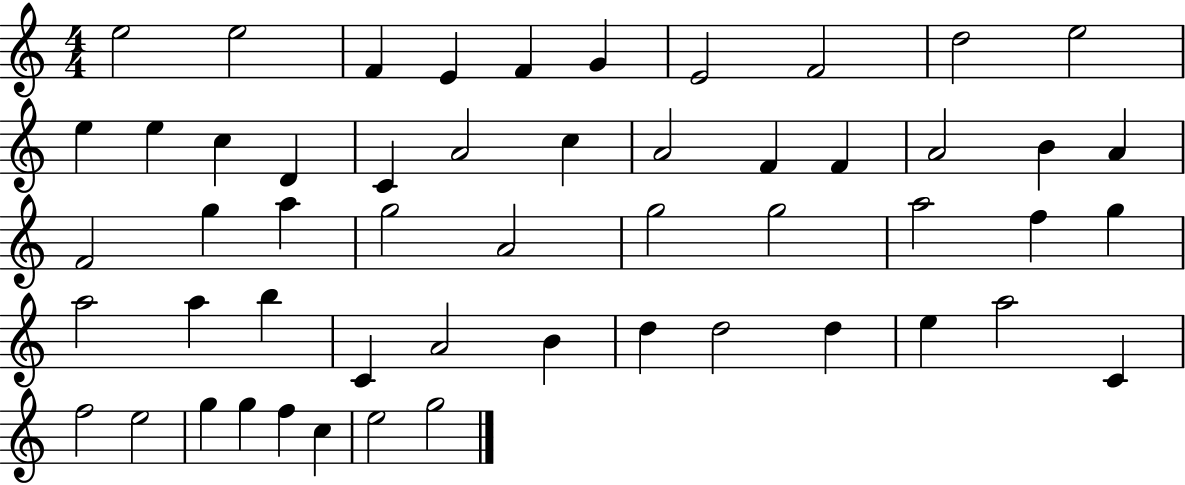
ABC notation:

X:1
T:
M:4/4
L:1/8
K:C
e4 e4 | F2 E2 F2 G2 | E4 F4 | d4 e4 |
e2 e2 c2 D2 | C2 A4 c2 | A4 F2 F2 | A4 B2 A2 |
F4 g2 a2 | g4 A4 | g4 g4 | a4 f2 g2 |
a4 a2 b2 | C2 A4 B2 | d2 d4 d2 | e2 a4 C2 |
f4 e4 | g2 g2 f2 c2 | e4 g4 |]